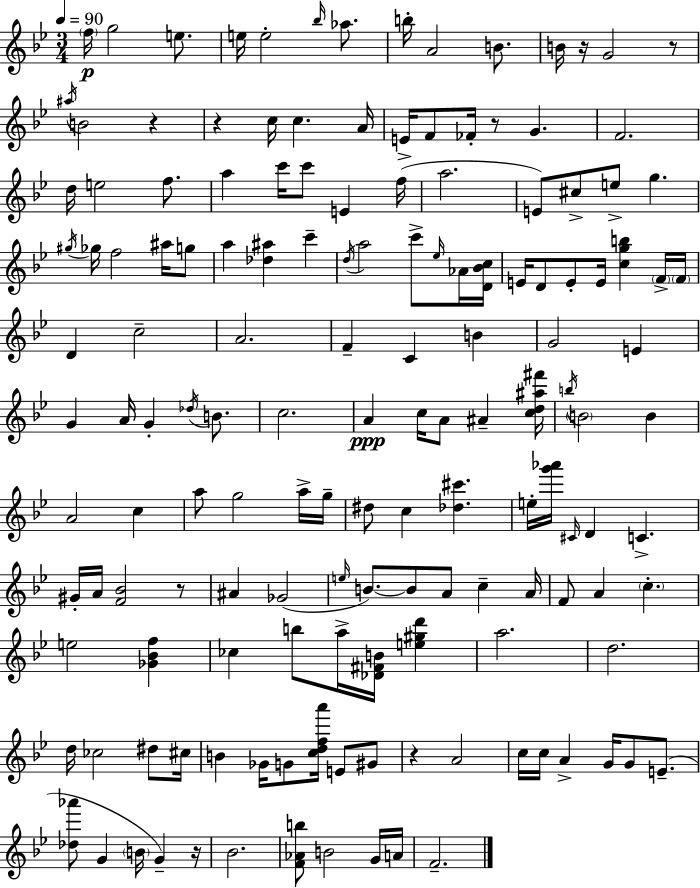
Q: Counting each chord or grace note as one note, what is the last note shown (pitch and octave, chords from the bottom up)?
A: F4